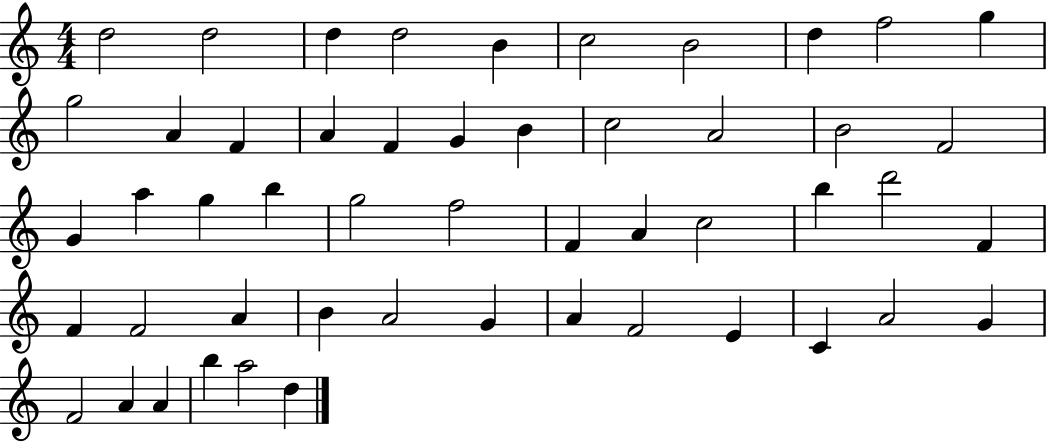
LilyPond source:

{
  \clef treble
  \numericTimeSignature
  \time 4/4
  \key c \major
  d''2 d''2 | d''4 d''2 b'4 | c''2 b'2 | d''4 f''2 g''4 | \break g''2 a'4 f'4 | a'4 f'4 g'4 b'4 | c''2 a'2 | b'2 f'2 | \break g'4 a''4 g''4 b''4 | g''2 f''2 | f'4 a'4 c''2 | b''4 d'''2 f'4 | \break f'4 f'2 a'4 | b'4 a'2 g'4 | a'4 f'2 e'4 | c'4 a'2 g'4 | \break f'2 a'4 a'4 | b''4 a''2 d''4 | \bar "|."
}